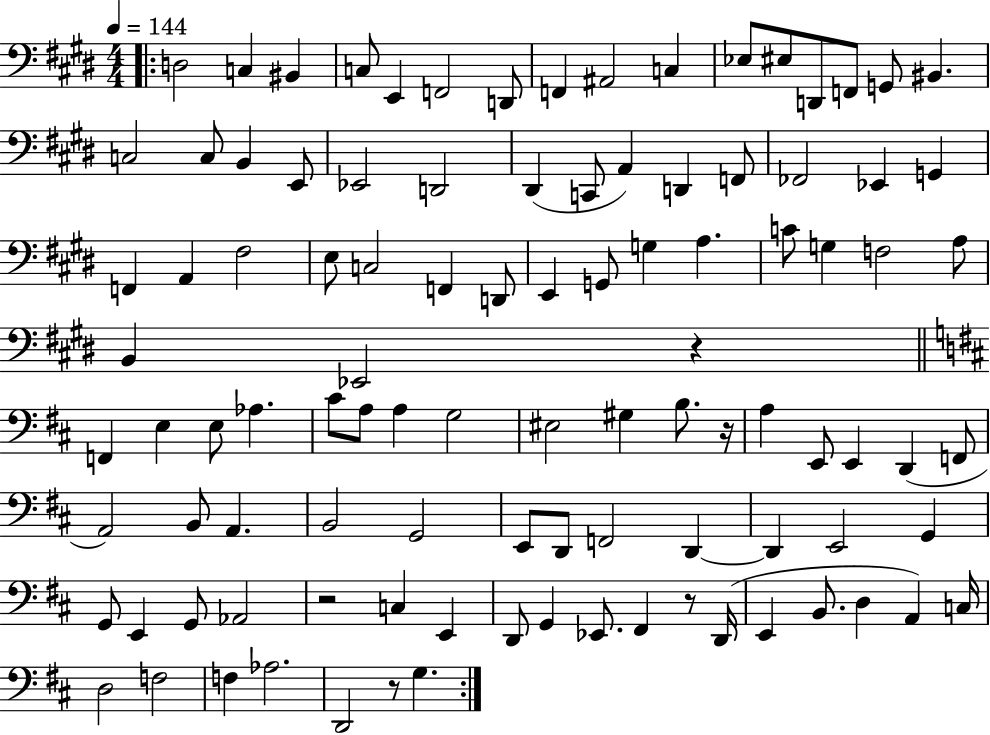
X:1
T:
M:4/4
L:1/8
Q:1/4=144
K:E clef=bass
|: =D,4 =C,2 ^B,,2 | =C, E,,2 =F,,4 =D,, | =F,,2 ^A,,4 =C,2 | _E, ^E, =D,, =F,, =G,, ^B,,3 |
=C,4 =C, B,,2 E,, | _E,,4 =D,,4 | (D,,2 =C,, A,,2) =D,,2 =F,, | _F,,4 _E,,2 =G,,2 |
=F,,2 A,,2 ^F,4 | E, =C,4 =F,,2 =D,, | E,,2 =G,, =G,2 A,3 | =C =G,2 =F,4 A, |
B,,2 _E,,4 z2 ||
K:D clef=bass
=F,,2 E,2 E, _A,3 | C A, A,2 G,4 | ^E,4 ^G,2 B,3/2 z/2 | A,2 E,, E,,2 (D,,2 =F,, |
A,,4) B,, A,,3 | B,,4 G,,4 | E,, D,, =F,,4 D,,2- | D,,2 E,,4 G,,2 |
G,, E,,2 G,, _A,,4 | z4 =C,2 E,,2 | D,, G,,2 _E,,3/2 F,,2 z (D,,/2 | E,,2 B,,3/2 D,2 A,,2) =C,/2 |
D,4 =F,4 | =F,2 _A,6 | D,,4 z G,3 :|